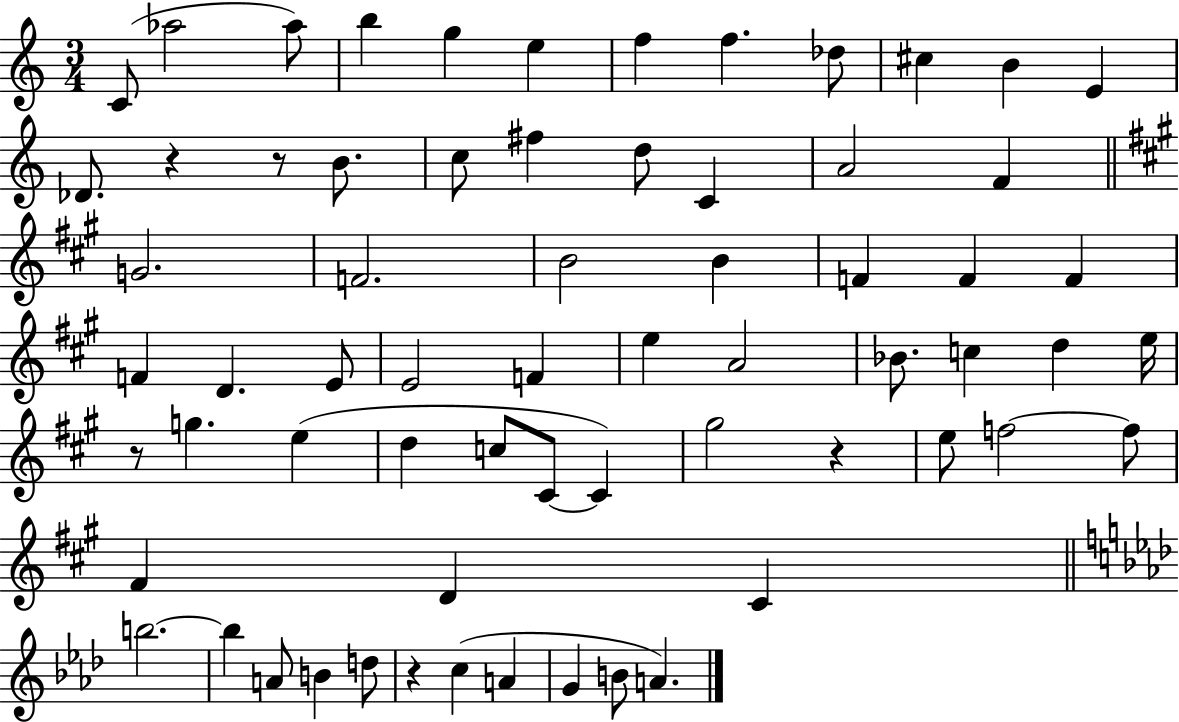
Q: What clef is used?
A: treble